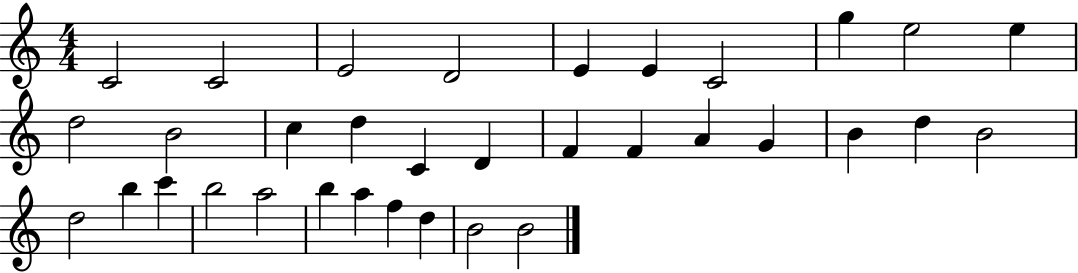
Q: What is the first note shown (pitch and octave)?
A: C4